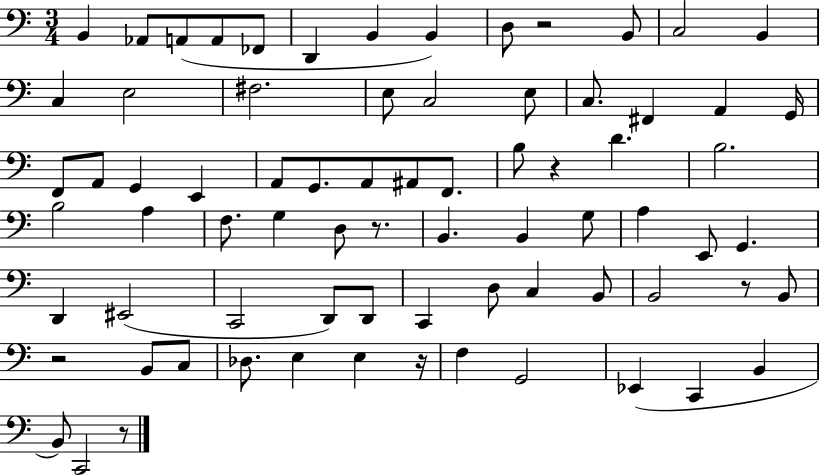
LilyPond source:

{
  \clef bass
  \numericTimeSignature
  \time 3/4
  \key c \major
  b,4 aes,8 a,8( a,8 fes,8 | d,4 b,4 b,4) | d8 r2 b,8 | c2 b,4 | \break c4 e2 | fis2. | e8 c2 e8 | c8. fis,4 a,4 g,16 | \break f,8 a,8 g,4 e,4 | a,8 g,8. a,8 ais,8 f,8. | b8 r4 d'4. | b2. | \break b2 a4 | f8. g4 d8 r8. | b,4. b,4 g8 | a4 e,8 g,4. | \break d,4 eis,2( | c,2 d,8) d,8 | c,4 d8 c4 b,8 | b,2 r8 b,8 | \break r2 b,8 c8 | des8. e4 e4 r16 | f4 g,2 | ees,4( c,4 b,4 | \break b,8) c,2 r8 | \bar "|."
}